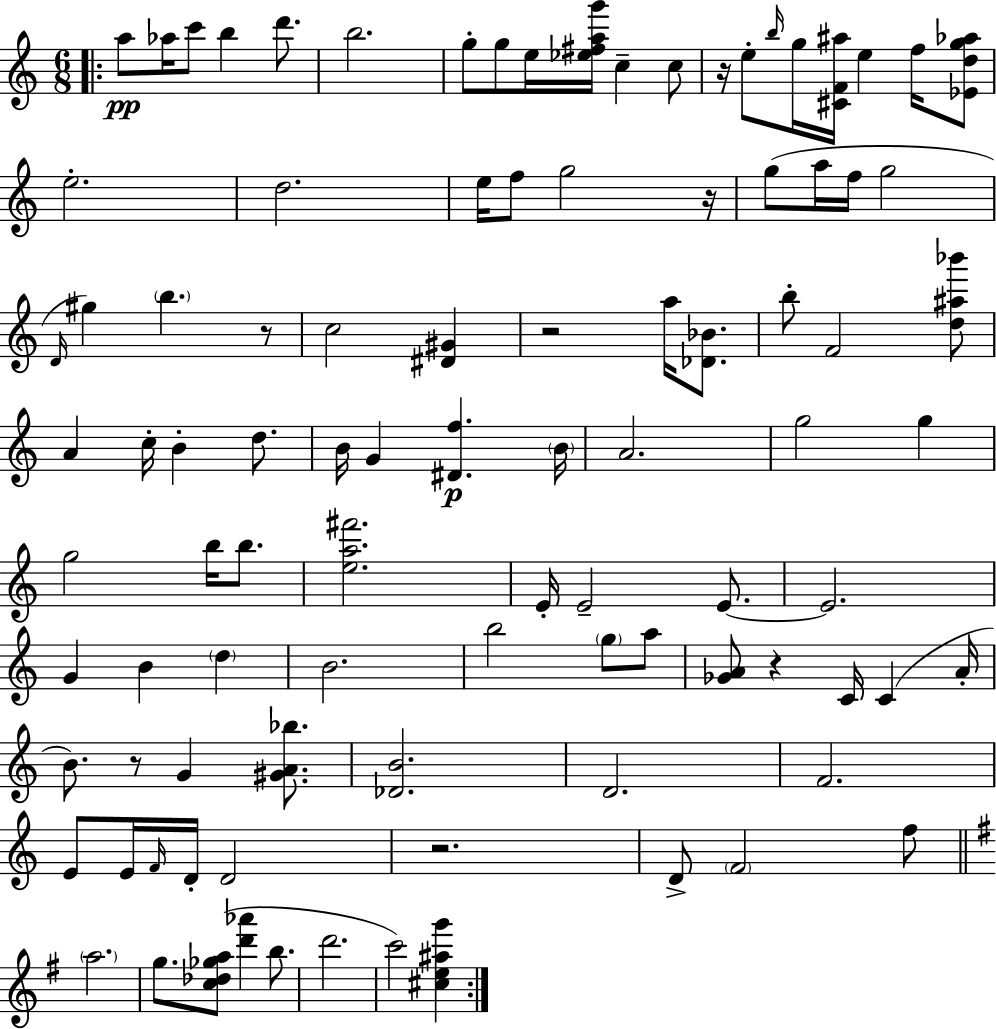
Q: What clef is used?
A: treble